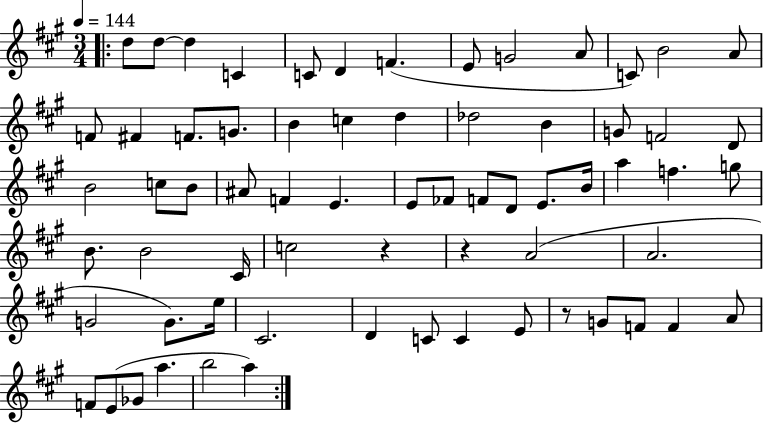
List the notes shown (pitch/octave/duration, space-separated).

D5/e D5/e D5/q C4/q C4/e D4/q F4/q. E4/e G4/h A4/e C4/e B4/h A4/e F4/e F#4/q F4/e. G4/e. B4/q C5/q D5/q Db5/h B4/q G4/e F4/h D4/e B4/h C5/e B4/e A#4/e F4/q E4/q. E4/e Fb4/e F4/e D4/e E4/e. B4/s A5/q F5/q. G5/e B4/e. B4/h C#4/s C5/h R/q R/q A4/h A4/h. G4/h G4/e. E5/s C#4/h. D4/q C4/e C4/q E4/e R/e G4/e F4/e F4/q A4/e F4/e E4/e Gb4/e A5/q. B5/h A5/q